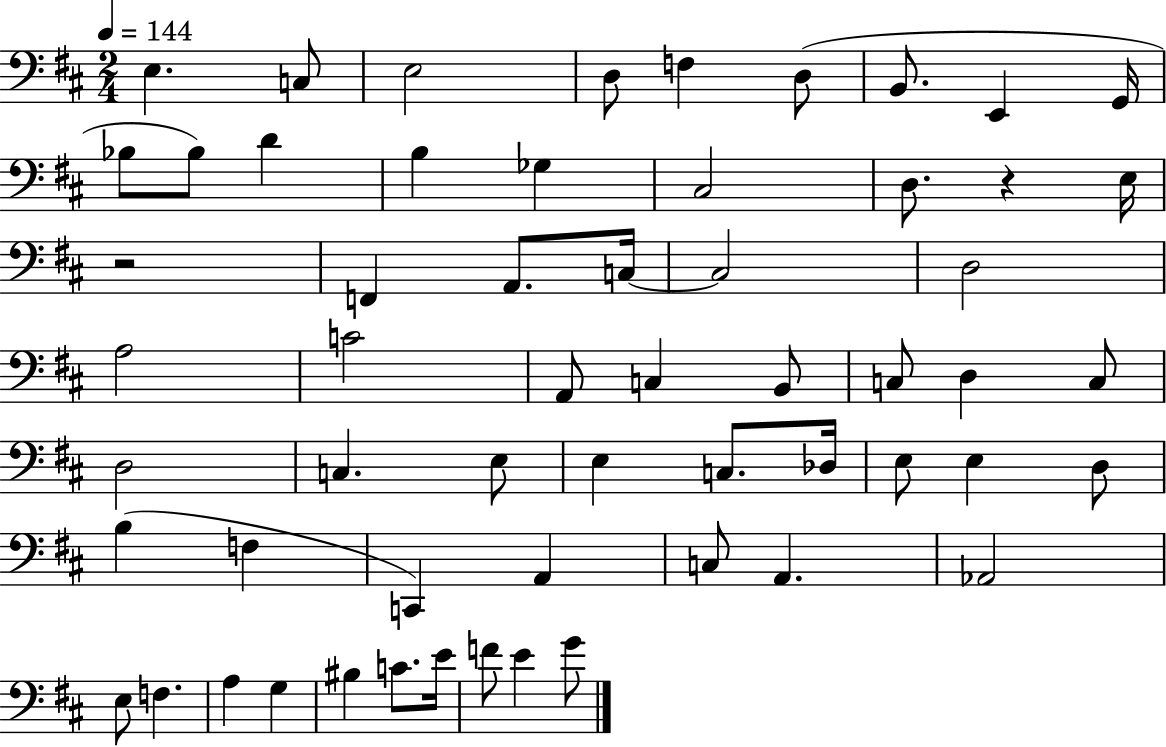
E3/q. C3/e E3/h D3/e F3/q D3/e B2/e. E2/q G2/s Bb3/e Bb3/e D4/q B3/q Gb3/q C#3/h D3/e. R/q E3/s R/h F2/q A2/e. C3/s C3/h D3/h A3/h C4/h A2/e C3/q B2/e C3/e D3/q C3/e D3/h C3/q. E3/e E3/q C3/e. Db3/s E3/e E3/q D3/e B3/q F3/q C2/q A2/q C3/e A2/q. Ab2/h E3/e F3/q. A3/q G3/q B#3/q C4/e. E4/s F4/e E4/q G4/e